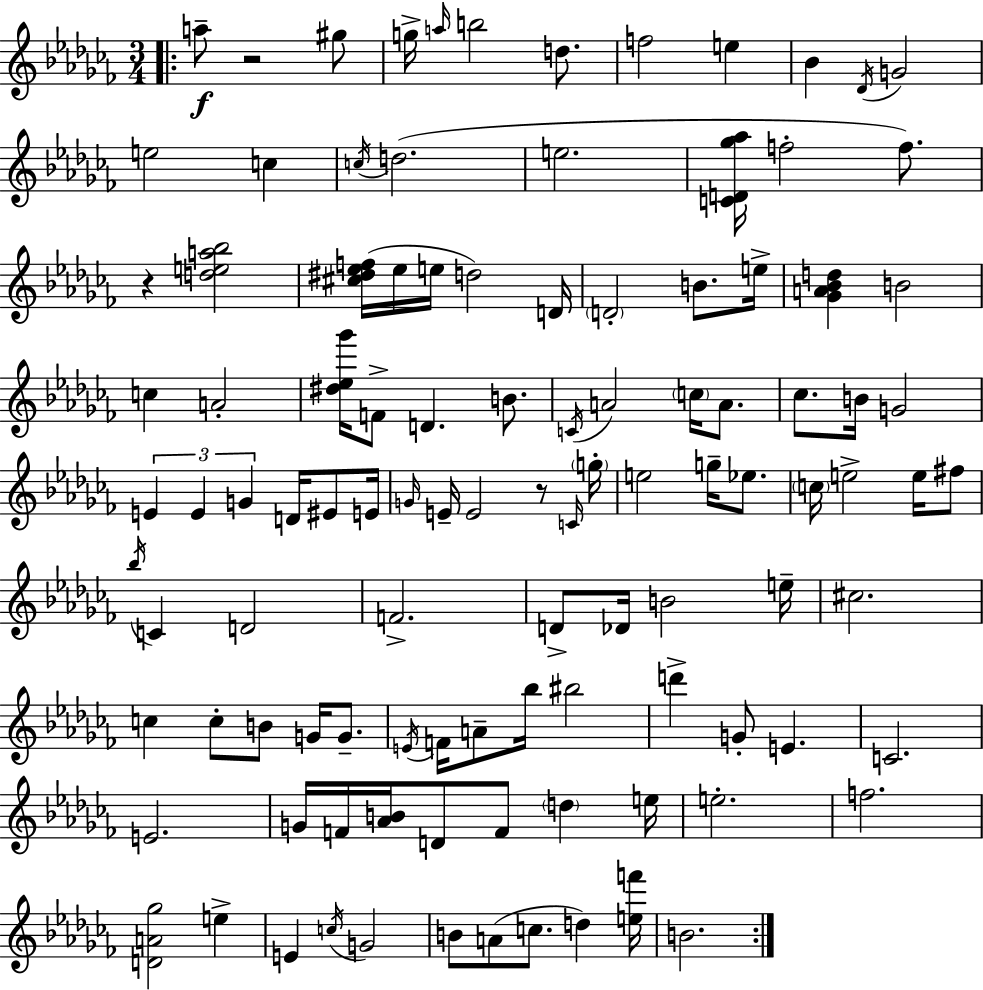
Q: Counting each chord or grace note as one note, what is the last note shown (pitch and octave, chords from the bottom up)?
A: B4